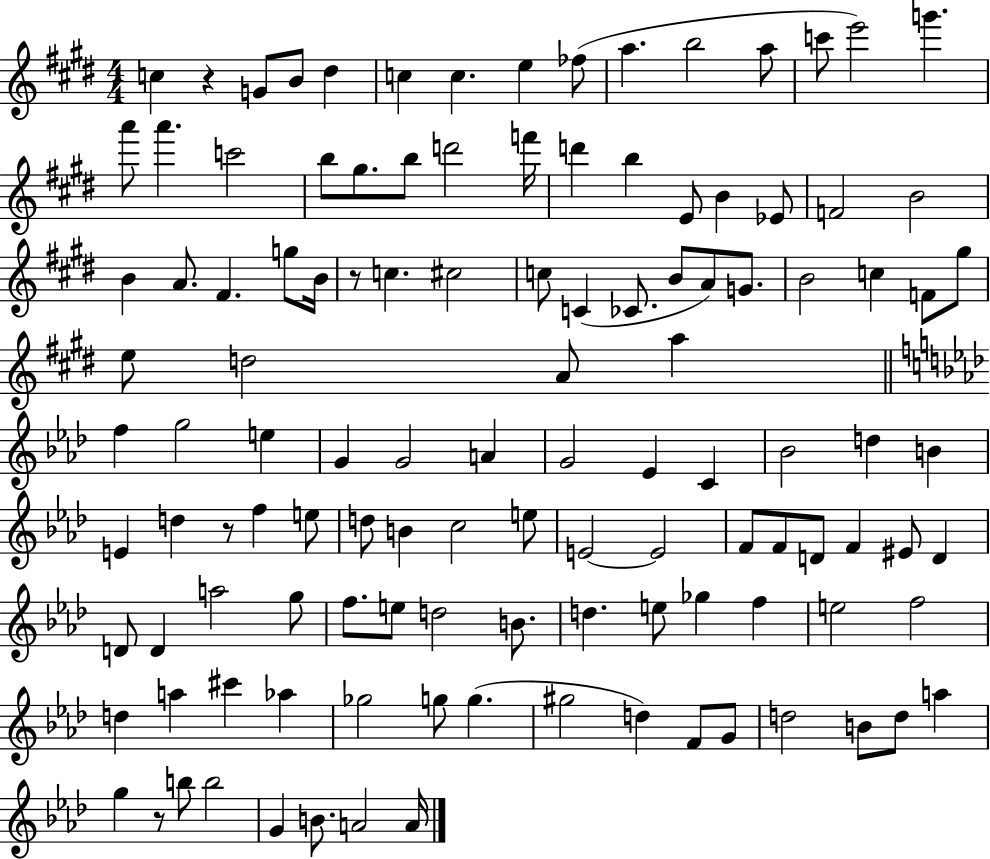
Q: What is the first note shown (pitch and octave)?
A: C5